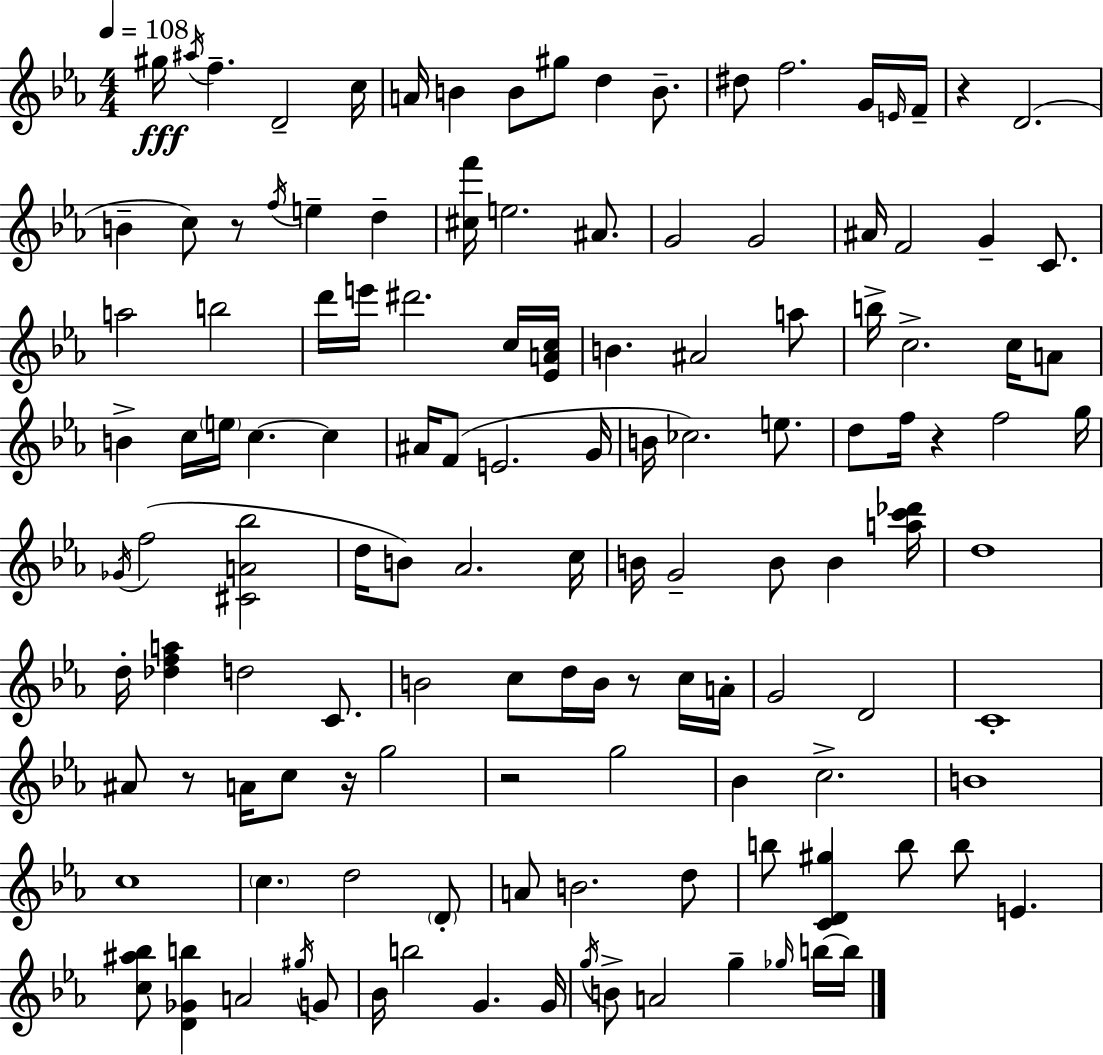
G#5/s {A#5/s} F5/q. D4/h C5/s A4/s B4/q B4/e G#5/e D5/q B4/e. D#5/e F5/h. G4/s {E4/s} F4/s R/q D4/h. B4/q C5/e R/e {F5/s} E5/q D5/q [C#5,F6]/s E5/h. A#4/e. G4/h G4/h A#4/s F4/h G4/q C4/e. A5/h B5/h D6/s E6/s D#6/h. C5/s [Eb4,A4,C5]/s B4/q. A#4/h A5/e B5/s C5/h. C5/s A4/e B4/q C5/s E5/s C5/q. C5/q A#4/s F4/e E4/h. G4/s B4/s Cb5/h. E5/e. D5/e F5/s R/q F5/h G5/s {Gb4/s} F5/h [C#4,A4,Bb5]/h D5/s B4/e Ab4/h. C5/s B4/s G4/h B4/e B4/q [A5,C6,Db6]/s D5/w D5/s [Db5,F5,A5]/q D5/h C4/e. B4/h C5/e D5/s B4/s R/e C5/s A4/s G4/h D4/h C4/w A#4/e R/e A4/s C5/e R/s G5/h R/h G5/h Bb4/q C5/h. B4/w C5/w C5/q. D5/h D4/e A4/e B4/h. D5/e B5/e [C4,D4,G#5]/q B5/e B5/e E4/q. [C5,A#5,Bb5]/e [D4,Gb4,B5]/q A4/h {G#5/s} G4/e Bb4/s B5/h G4/q. G4/s {G5/s} B4/e A4/h G5/q {Gb5/s} B5/s B5/s